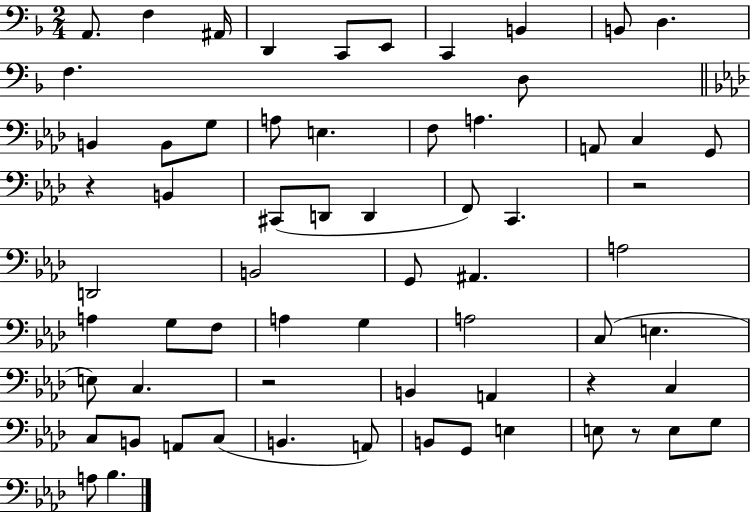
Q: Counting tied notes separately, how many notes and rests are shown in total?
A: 65